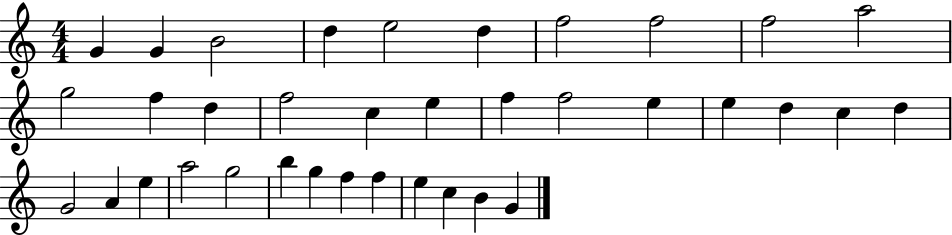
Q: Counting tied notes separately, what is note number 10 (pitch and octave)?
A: A5